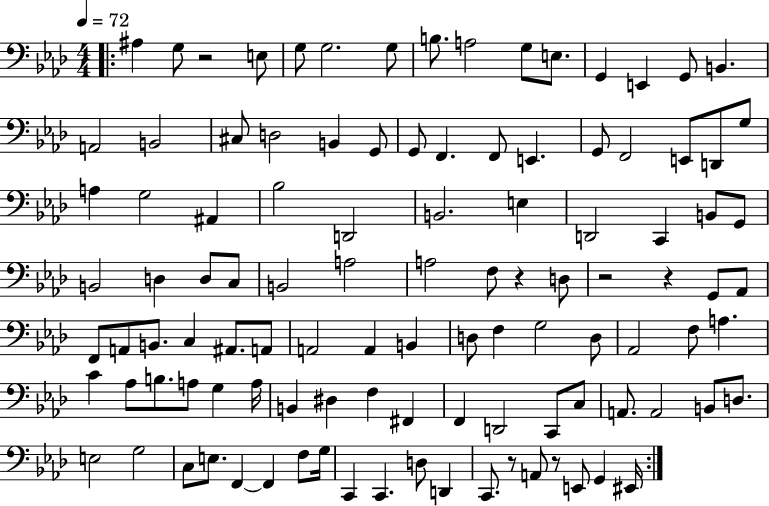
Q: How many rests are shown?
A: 6